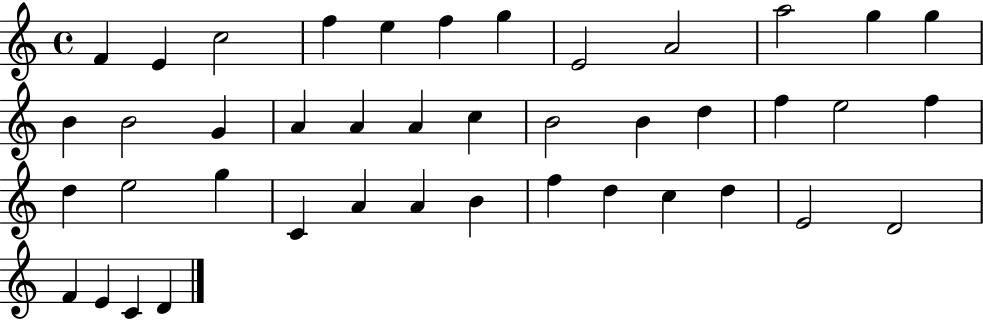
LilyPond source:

{
  \clef treble
  \time 4/4
  \defaultTimeSignature
  \key c \major
  f'4 e'4 c''2 | f''4 e''4 f''4 g''4 | e'2 a'2 | a''2 g''4 g''4 | \break b'4 b'2 g'4 | a'4 a'4 a'4 c''4 | b'2 b'4 d''4 | f''4 e''2 f''4 | \break d''4 e''2 g''4 | c'4 a'4 a'4 b'4 | f''4 d''4 c''4 d''4 | e'2 d'2 | \break f'4 e'4 c'4 d'4 | \bar "|."
}